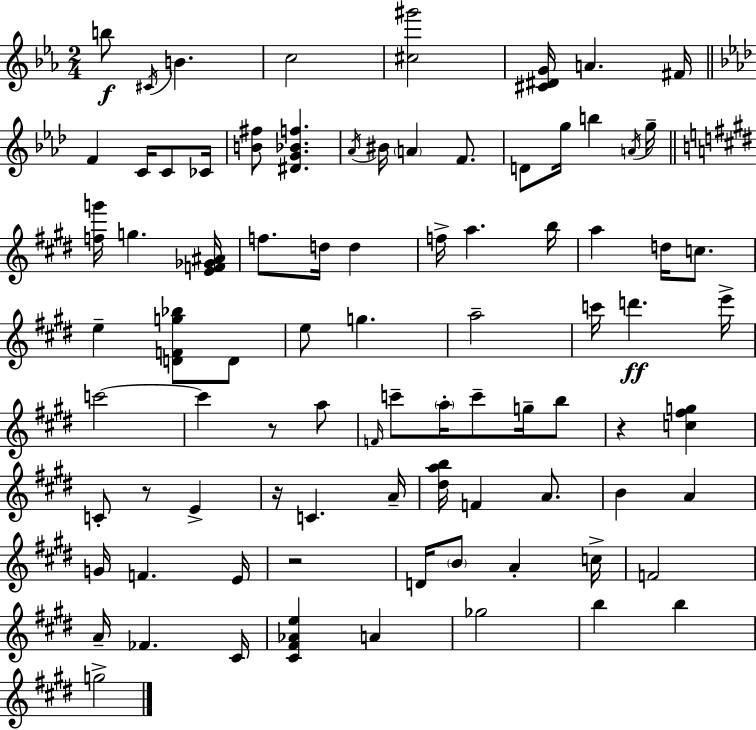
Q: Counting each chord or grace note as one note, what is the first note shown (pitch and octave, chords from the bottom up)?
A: B5